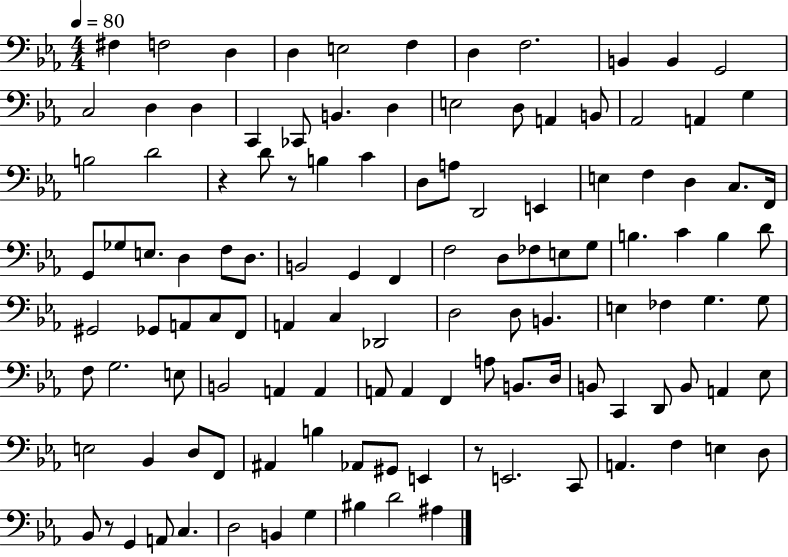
{
  \clef bass
  \numericTimeSignature
  \time 4/4
  \key ees \major
  \tempo 4 = 80
  fis4 f2 d4 | d4 e2 f4 | d4 f2. | b,4 b,4 g,2 | \break c2 d4 d4 | c,4 ces,8 b,4. d4 | e2 d8 a,4 b,8 | aes,2 a,4 g4 | \break b2 d'2 | r4 d'8 r8 b4 c'4 | d8 a8 d,2 e,4 | e4 f4 d4 c8. f,16 | \break g,8 ges8 e8. d4 f8 d8. | b,2 g,4 f,4 | f2 d8 fes8 e8 g8 | b4. c'4 b4 d'8 | \break gis,2 ges,8 a,8 c8 f,8 | a,4 c4 des,2 | d2 d8 b,4. | e4 fes4 g4. g8 | \break f8 g2. e8 | b,2 a,4 a,4 | a,8 a,4 f,4 a8 b,8. d16 | b,8 c,4 d,8 b,8 a,4 ees8 | \break e2 bes,4 d8 f,8 | ais,4 b4 aes,8 gis,8 e,4 | r8 e,2. c,8 | a,4. f4 e4 d8 | \break bes,8 r8 g,4 a,8 c4. | d2 b,4 g4 | bis4 d'2 ais4 | \bar "|."
}